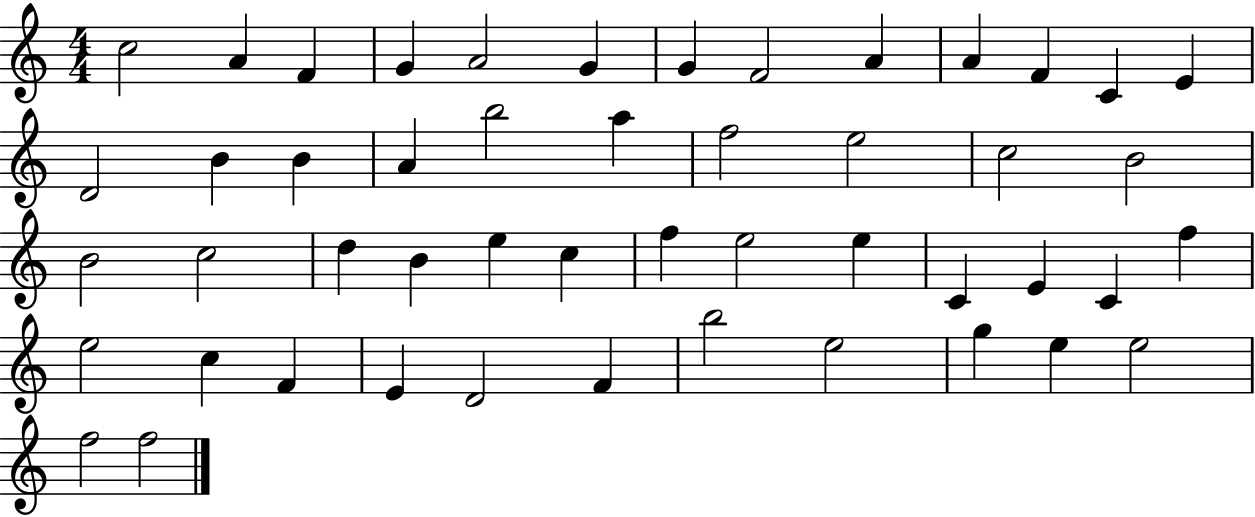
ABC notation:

X:1
T:
M:4/4
L:1/8
K:C
c4 A2 F2 | G2 A4 G2 | G2 F4 A2 | A2 F2 C2 E2 |
D4 B2 B2 | A2 b4 a2 | f4 e4 | c4 B4 |
B4 c4 | d2 B2 e2 c2 | f2 e4 e2 | C2 E2 C2 f2 |
e4 c2 F2 | E2 D4 F2 | b4 e4 | g2 e2 e4 |
f4 f4 |]